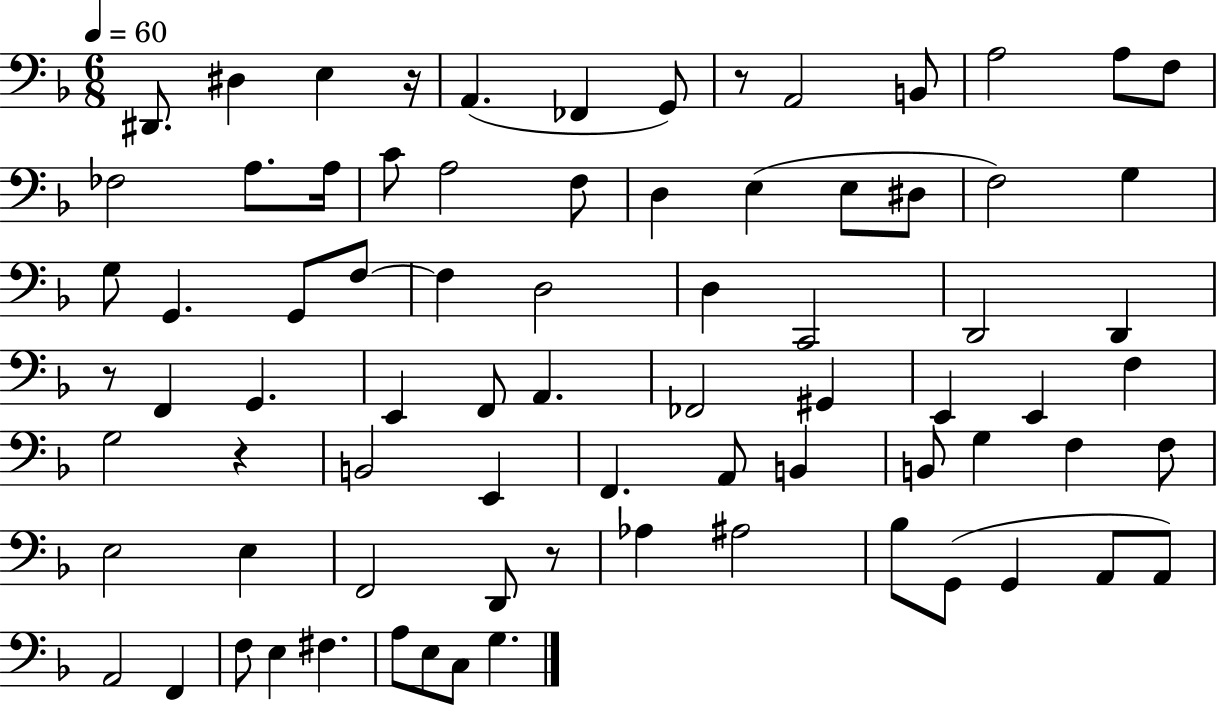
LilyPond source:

{
  \clef bass
  \numericTimeSignature
  \time 6/8
  \key f \major
  \tempo 4 = 60
  dis,8. dis4 e4 r16 | a,4.( fes,4 g,8) | r8 a,2 b,8 | a2 a8 f8 | \break fes2 a8. a16 | c'8 a2 f8 | d4 e4( e8 dis8 | f2) g4 | \break g8 g,4. g,8 f8~ | f4 d2 | d4 c,2 | d,2 d,4 | \break r8 f,4 g,4. | e,4 f,8 a,4. | fes,2 gis,4 | e,4 e,4 f4 | \break g2 r4 | b,2 e,4 | f,4. a,8 b,4 | b,8 g4 f4 f8 | \break e2 e4 | f,2 d,8 r8 | aes4 ais2 | bes8 g,8( g,4 a,8 a,8) | \break a,2 f,4 | f8 e4 fis4. | a8 e8 c8 g4. | \bar "|."
}